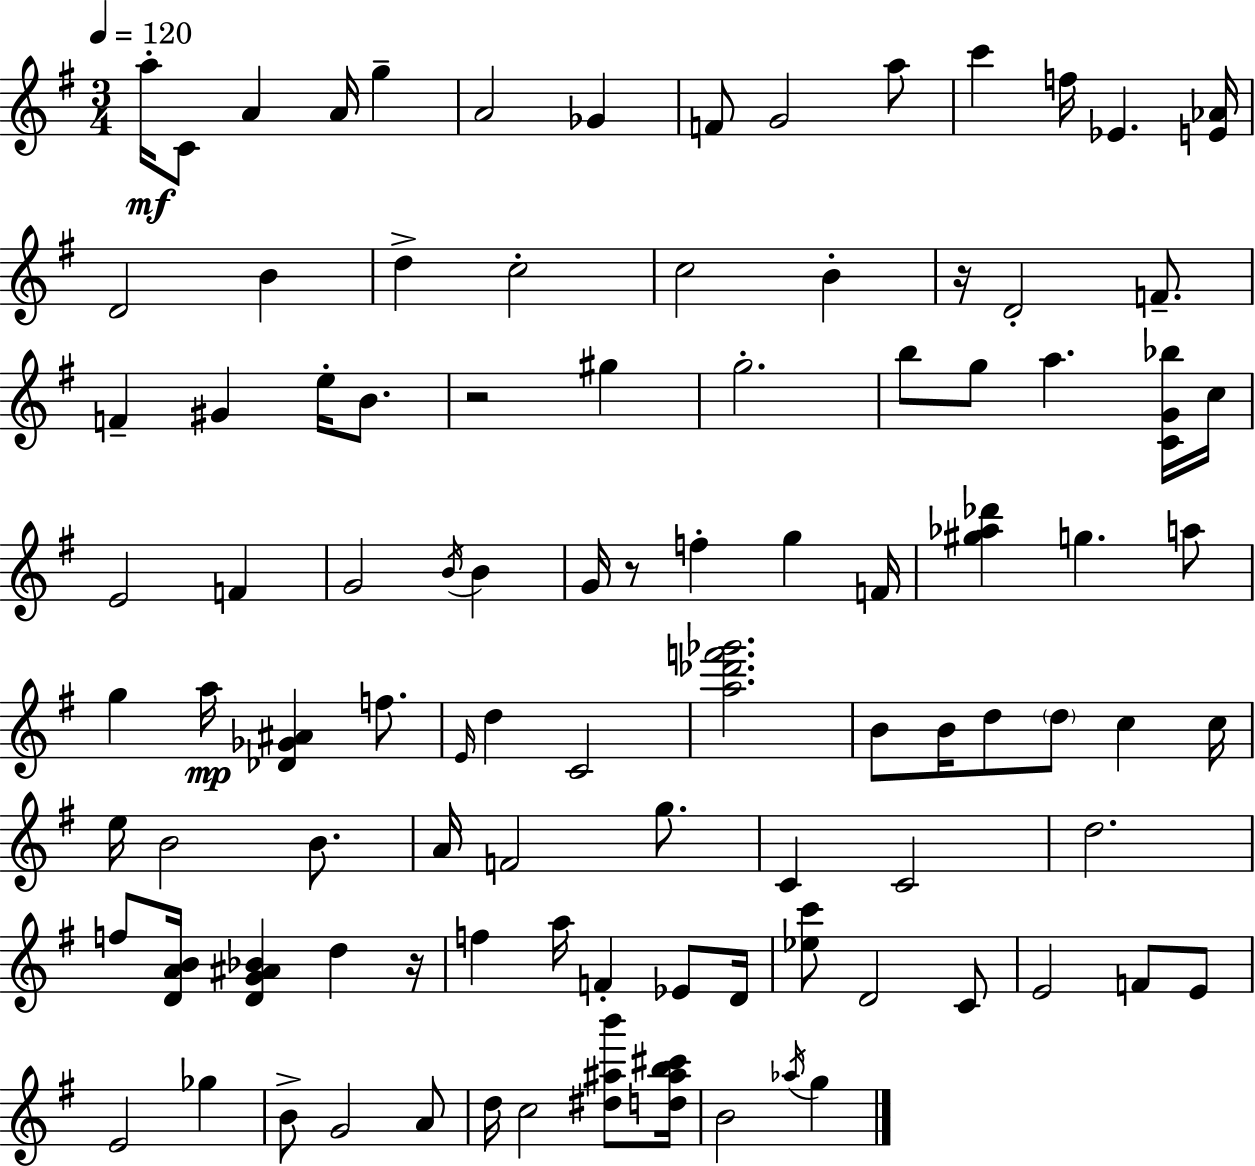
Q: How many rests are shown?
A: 4